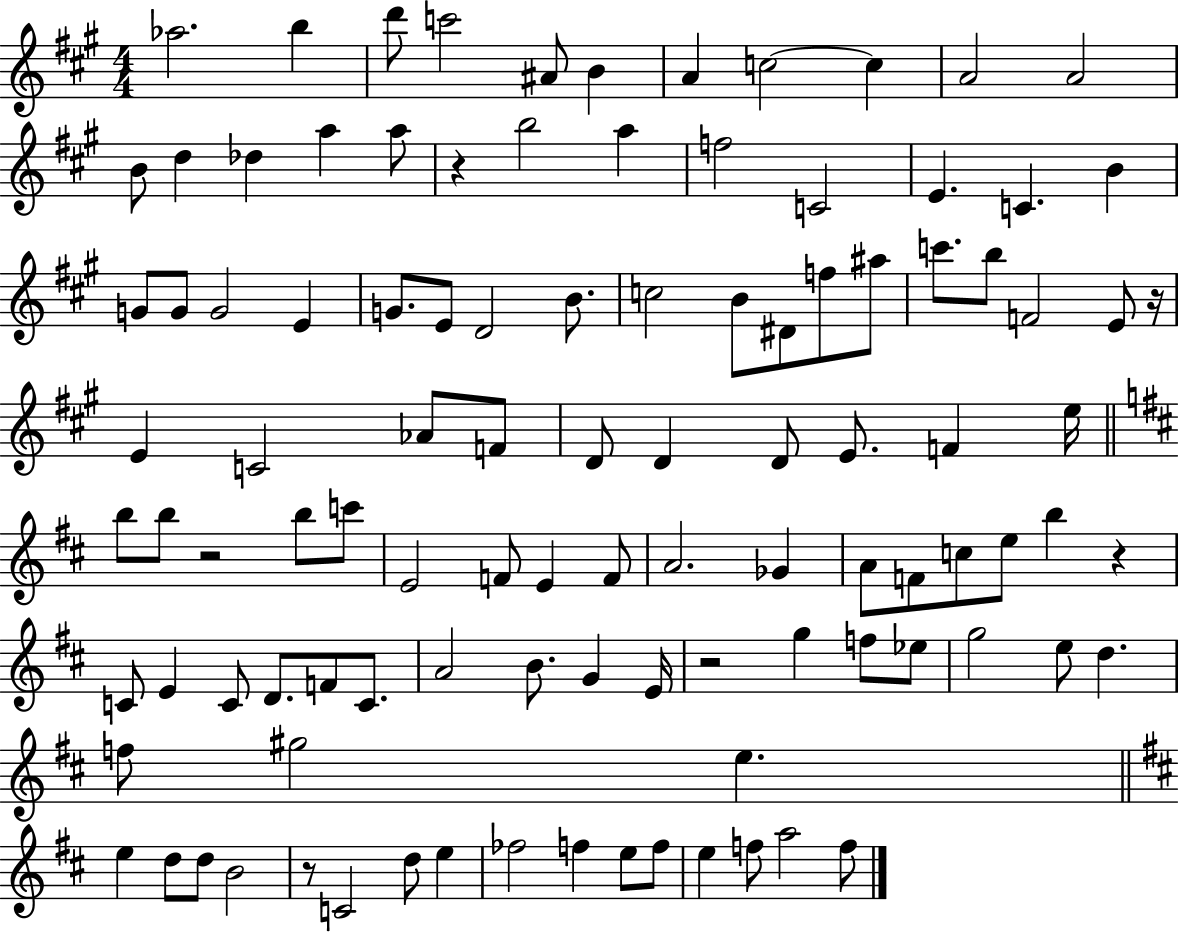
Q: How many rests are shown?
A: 6